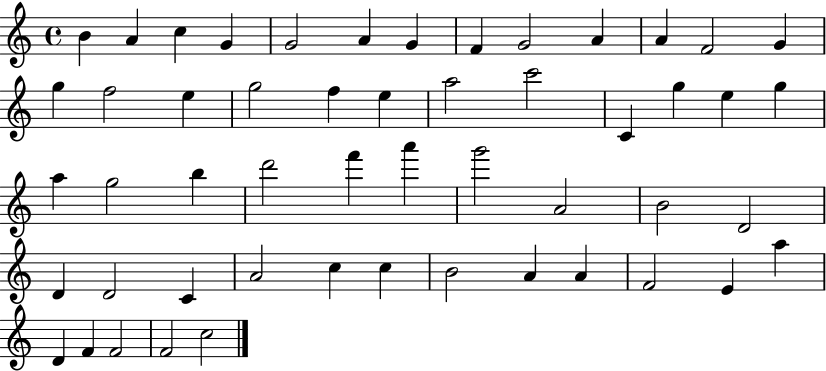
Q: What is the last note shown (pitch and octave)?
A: C5